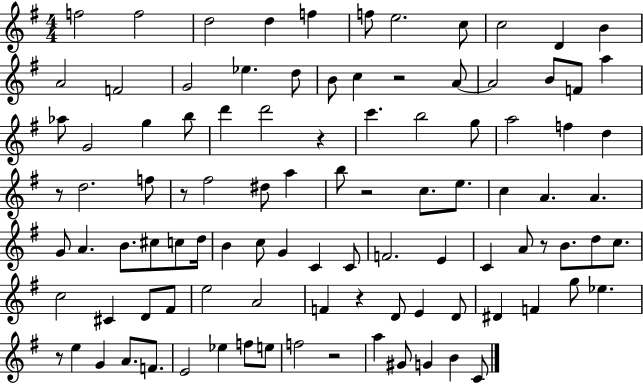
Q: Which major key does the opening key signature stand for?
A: G major